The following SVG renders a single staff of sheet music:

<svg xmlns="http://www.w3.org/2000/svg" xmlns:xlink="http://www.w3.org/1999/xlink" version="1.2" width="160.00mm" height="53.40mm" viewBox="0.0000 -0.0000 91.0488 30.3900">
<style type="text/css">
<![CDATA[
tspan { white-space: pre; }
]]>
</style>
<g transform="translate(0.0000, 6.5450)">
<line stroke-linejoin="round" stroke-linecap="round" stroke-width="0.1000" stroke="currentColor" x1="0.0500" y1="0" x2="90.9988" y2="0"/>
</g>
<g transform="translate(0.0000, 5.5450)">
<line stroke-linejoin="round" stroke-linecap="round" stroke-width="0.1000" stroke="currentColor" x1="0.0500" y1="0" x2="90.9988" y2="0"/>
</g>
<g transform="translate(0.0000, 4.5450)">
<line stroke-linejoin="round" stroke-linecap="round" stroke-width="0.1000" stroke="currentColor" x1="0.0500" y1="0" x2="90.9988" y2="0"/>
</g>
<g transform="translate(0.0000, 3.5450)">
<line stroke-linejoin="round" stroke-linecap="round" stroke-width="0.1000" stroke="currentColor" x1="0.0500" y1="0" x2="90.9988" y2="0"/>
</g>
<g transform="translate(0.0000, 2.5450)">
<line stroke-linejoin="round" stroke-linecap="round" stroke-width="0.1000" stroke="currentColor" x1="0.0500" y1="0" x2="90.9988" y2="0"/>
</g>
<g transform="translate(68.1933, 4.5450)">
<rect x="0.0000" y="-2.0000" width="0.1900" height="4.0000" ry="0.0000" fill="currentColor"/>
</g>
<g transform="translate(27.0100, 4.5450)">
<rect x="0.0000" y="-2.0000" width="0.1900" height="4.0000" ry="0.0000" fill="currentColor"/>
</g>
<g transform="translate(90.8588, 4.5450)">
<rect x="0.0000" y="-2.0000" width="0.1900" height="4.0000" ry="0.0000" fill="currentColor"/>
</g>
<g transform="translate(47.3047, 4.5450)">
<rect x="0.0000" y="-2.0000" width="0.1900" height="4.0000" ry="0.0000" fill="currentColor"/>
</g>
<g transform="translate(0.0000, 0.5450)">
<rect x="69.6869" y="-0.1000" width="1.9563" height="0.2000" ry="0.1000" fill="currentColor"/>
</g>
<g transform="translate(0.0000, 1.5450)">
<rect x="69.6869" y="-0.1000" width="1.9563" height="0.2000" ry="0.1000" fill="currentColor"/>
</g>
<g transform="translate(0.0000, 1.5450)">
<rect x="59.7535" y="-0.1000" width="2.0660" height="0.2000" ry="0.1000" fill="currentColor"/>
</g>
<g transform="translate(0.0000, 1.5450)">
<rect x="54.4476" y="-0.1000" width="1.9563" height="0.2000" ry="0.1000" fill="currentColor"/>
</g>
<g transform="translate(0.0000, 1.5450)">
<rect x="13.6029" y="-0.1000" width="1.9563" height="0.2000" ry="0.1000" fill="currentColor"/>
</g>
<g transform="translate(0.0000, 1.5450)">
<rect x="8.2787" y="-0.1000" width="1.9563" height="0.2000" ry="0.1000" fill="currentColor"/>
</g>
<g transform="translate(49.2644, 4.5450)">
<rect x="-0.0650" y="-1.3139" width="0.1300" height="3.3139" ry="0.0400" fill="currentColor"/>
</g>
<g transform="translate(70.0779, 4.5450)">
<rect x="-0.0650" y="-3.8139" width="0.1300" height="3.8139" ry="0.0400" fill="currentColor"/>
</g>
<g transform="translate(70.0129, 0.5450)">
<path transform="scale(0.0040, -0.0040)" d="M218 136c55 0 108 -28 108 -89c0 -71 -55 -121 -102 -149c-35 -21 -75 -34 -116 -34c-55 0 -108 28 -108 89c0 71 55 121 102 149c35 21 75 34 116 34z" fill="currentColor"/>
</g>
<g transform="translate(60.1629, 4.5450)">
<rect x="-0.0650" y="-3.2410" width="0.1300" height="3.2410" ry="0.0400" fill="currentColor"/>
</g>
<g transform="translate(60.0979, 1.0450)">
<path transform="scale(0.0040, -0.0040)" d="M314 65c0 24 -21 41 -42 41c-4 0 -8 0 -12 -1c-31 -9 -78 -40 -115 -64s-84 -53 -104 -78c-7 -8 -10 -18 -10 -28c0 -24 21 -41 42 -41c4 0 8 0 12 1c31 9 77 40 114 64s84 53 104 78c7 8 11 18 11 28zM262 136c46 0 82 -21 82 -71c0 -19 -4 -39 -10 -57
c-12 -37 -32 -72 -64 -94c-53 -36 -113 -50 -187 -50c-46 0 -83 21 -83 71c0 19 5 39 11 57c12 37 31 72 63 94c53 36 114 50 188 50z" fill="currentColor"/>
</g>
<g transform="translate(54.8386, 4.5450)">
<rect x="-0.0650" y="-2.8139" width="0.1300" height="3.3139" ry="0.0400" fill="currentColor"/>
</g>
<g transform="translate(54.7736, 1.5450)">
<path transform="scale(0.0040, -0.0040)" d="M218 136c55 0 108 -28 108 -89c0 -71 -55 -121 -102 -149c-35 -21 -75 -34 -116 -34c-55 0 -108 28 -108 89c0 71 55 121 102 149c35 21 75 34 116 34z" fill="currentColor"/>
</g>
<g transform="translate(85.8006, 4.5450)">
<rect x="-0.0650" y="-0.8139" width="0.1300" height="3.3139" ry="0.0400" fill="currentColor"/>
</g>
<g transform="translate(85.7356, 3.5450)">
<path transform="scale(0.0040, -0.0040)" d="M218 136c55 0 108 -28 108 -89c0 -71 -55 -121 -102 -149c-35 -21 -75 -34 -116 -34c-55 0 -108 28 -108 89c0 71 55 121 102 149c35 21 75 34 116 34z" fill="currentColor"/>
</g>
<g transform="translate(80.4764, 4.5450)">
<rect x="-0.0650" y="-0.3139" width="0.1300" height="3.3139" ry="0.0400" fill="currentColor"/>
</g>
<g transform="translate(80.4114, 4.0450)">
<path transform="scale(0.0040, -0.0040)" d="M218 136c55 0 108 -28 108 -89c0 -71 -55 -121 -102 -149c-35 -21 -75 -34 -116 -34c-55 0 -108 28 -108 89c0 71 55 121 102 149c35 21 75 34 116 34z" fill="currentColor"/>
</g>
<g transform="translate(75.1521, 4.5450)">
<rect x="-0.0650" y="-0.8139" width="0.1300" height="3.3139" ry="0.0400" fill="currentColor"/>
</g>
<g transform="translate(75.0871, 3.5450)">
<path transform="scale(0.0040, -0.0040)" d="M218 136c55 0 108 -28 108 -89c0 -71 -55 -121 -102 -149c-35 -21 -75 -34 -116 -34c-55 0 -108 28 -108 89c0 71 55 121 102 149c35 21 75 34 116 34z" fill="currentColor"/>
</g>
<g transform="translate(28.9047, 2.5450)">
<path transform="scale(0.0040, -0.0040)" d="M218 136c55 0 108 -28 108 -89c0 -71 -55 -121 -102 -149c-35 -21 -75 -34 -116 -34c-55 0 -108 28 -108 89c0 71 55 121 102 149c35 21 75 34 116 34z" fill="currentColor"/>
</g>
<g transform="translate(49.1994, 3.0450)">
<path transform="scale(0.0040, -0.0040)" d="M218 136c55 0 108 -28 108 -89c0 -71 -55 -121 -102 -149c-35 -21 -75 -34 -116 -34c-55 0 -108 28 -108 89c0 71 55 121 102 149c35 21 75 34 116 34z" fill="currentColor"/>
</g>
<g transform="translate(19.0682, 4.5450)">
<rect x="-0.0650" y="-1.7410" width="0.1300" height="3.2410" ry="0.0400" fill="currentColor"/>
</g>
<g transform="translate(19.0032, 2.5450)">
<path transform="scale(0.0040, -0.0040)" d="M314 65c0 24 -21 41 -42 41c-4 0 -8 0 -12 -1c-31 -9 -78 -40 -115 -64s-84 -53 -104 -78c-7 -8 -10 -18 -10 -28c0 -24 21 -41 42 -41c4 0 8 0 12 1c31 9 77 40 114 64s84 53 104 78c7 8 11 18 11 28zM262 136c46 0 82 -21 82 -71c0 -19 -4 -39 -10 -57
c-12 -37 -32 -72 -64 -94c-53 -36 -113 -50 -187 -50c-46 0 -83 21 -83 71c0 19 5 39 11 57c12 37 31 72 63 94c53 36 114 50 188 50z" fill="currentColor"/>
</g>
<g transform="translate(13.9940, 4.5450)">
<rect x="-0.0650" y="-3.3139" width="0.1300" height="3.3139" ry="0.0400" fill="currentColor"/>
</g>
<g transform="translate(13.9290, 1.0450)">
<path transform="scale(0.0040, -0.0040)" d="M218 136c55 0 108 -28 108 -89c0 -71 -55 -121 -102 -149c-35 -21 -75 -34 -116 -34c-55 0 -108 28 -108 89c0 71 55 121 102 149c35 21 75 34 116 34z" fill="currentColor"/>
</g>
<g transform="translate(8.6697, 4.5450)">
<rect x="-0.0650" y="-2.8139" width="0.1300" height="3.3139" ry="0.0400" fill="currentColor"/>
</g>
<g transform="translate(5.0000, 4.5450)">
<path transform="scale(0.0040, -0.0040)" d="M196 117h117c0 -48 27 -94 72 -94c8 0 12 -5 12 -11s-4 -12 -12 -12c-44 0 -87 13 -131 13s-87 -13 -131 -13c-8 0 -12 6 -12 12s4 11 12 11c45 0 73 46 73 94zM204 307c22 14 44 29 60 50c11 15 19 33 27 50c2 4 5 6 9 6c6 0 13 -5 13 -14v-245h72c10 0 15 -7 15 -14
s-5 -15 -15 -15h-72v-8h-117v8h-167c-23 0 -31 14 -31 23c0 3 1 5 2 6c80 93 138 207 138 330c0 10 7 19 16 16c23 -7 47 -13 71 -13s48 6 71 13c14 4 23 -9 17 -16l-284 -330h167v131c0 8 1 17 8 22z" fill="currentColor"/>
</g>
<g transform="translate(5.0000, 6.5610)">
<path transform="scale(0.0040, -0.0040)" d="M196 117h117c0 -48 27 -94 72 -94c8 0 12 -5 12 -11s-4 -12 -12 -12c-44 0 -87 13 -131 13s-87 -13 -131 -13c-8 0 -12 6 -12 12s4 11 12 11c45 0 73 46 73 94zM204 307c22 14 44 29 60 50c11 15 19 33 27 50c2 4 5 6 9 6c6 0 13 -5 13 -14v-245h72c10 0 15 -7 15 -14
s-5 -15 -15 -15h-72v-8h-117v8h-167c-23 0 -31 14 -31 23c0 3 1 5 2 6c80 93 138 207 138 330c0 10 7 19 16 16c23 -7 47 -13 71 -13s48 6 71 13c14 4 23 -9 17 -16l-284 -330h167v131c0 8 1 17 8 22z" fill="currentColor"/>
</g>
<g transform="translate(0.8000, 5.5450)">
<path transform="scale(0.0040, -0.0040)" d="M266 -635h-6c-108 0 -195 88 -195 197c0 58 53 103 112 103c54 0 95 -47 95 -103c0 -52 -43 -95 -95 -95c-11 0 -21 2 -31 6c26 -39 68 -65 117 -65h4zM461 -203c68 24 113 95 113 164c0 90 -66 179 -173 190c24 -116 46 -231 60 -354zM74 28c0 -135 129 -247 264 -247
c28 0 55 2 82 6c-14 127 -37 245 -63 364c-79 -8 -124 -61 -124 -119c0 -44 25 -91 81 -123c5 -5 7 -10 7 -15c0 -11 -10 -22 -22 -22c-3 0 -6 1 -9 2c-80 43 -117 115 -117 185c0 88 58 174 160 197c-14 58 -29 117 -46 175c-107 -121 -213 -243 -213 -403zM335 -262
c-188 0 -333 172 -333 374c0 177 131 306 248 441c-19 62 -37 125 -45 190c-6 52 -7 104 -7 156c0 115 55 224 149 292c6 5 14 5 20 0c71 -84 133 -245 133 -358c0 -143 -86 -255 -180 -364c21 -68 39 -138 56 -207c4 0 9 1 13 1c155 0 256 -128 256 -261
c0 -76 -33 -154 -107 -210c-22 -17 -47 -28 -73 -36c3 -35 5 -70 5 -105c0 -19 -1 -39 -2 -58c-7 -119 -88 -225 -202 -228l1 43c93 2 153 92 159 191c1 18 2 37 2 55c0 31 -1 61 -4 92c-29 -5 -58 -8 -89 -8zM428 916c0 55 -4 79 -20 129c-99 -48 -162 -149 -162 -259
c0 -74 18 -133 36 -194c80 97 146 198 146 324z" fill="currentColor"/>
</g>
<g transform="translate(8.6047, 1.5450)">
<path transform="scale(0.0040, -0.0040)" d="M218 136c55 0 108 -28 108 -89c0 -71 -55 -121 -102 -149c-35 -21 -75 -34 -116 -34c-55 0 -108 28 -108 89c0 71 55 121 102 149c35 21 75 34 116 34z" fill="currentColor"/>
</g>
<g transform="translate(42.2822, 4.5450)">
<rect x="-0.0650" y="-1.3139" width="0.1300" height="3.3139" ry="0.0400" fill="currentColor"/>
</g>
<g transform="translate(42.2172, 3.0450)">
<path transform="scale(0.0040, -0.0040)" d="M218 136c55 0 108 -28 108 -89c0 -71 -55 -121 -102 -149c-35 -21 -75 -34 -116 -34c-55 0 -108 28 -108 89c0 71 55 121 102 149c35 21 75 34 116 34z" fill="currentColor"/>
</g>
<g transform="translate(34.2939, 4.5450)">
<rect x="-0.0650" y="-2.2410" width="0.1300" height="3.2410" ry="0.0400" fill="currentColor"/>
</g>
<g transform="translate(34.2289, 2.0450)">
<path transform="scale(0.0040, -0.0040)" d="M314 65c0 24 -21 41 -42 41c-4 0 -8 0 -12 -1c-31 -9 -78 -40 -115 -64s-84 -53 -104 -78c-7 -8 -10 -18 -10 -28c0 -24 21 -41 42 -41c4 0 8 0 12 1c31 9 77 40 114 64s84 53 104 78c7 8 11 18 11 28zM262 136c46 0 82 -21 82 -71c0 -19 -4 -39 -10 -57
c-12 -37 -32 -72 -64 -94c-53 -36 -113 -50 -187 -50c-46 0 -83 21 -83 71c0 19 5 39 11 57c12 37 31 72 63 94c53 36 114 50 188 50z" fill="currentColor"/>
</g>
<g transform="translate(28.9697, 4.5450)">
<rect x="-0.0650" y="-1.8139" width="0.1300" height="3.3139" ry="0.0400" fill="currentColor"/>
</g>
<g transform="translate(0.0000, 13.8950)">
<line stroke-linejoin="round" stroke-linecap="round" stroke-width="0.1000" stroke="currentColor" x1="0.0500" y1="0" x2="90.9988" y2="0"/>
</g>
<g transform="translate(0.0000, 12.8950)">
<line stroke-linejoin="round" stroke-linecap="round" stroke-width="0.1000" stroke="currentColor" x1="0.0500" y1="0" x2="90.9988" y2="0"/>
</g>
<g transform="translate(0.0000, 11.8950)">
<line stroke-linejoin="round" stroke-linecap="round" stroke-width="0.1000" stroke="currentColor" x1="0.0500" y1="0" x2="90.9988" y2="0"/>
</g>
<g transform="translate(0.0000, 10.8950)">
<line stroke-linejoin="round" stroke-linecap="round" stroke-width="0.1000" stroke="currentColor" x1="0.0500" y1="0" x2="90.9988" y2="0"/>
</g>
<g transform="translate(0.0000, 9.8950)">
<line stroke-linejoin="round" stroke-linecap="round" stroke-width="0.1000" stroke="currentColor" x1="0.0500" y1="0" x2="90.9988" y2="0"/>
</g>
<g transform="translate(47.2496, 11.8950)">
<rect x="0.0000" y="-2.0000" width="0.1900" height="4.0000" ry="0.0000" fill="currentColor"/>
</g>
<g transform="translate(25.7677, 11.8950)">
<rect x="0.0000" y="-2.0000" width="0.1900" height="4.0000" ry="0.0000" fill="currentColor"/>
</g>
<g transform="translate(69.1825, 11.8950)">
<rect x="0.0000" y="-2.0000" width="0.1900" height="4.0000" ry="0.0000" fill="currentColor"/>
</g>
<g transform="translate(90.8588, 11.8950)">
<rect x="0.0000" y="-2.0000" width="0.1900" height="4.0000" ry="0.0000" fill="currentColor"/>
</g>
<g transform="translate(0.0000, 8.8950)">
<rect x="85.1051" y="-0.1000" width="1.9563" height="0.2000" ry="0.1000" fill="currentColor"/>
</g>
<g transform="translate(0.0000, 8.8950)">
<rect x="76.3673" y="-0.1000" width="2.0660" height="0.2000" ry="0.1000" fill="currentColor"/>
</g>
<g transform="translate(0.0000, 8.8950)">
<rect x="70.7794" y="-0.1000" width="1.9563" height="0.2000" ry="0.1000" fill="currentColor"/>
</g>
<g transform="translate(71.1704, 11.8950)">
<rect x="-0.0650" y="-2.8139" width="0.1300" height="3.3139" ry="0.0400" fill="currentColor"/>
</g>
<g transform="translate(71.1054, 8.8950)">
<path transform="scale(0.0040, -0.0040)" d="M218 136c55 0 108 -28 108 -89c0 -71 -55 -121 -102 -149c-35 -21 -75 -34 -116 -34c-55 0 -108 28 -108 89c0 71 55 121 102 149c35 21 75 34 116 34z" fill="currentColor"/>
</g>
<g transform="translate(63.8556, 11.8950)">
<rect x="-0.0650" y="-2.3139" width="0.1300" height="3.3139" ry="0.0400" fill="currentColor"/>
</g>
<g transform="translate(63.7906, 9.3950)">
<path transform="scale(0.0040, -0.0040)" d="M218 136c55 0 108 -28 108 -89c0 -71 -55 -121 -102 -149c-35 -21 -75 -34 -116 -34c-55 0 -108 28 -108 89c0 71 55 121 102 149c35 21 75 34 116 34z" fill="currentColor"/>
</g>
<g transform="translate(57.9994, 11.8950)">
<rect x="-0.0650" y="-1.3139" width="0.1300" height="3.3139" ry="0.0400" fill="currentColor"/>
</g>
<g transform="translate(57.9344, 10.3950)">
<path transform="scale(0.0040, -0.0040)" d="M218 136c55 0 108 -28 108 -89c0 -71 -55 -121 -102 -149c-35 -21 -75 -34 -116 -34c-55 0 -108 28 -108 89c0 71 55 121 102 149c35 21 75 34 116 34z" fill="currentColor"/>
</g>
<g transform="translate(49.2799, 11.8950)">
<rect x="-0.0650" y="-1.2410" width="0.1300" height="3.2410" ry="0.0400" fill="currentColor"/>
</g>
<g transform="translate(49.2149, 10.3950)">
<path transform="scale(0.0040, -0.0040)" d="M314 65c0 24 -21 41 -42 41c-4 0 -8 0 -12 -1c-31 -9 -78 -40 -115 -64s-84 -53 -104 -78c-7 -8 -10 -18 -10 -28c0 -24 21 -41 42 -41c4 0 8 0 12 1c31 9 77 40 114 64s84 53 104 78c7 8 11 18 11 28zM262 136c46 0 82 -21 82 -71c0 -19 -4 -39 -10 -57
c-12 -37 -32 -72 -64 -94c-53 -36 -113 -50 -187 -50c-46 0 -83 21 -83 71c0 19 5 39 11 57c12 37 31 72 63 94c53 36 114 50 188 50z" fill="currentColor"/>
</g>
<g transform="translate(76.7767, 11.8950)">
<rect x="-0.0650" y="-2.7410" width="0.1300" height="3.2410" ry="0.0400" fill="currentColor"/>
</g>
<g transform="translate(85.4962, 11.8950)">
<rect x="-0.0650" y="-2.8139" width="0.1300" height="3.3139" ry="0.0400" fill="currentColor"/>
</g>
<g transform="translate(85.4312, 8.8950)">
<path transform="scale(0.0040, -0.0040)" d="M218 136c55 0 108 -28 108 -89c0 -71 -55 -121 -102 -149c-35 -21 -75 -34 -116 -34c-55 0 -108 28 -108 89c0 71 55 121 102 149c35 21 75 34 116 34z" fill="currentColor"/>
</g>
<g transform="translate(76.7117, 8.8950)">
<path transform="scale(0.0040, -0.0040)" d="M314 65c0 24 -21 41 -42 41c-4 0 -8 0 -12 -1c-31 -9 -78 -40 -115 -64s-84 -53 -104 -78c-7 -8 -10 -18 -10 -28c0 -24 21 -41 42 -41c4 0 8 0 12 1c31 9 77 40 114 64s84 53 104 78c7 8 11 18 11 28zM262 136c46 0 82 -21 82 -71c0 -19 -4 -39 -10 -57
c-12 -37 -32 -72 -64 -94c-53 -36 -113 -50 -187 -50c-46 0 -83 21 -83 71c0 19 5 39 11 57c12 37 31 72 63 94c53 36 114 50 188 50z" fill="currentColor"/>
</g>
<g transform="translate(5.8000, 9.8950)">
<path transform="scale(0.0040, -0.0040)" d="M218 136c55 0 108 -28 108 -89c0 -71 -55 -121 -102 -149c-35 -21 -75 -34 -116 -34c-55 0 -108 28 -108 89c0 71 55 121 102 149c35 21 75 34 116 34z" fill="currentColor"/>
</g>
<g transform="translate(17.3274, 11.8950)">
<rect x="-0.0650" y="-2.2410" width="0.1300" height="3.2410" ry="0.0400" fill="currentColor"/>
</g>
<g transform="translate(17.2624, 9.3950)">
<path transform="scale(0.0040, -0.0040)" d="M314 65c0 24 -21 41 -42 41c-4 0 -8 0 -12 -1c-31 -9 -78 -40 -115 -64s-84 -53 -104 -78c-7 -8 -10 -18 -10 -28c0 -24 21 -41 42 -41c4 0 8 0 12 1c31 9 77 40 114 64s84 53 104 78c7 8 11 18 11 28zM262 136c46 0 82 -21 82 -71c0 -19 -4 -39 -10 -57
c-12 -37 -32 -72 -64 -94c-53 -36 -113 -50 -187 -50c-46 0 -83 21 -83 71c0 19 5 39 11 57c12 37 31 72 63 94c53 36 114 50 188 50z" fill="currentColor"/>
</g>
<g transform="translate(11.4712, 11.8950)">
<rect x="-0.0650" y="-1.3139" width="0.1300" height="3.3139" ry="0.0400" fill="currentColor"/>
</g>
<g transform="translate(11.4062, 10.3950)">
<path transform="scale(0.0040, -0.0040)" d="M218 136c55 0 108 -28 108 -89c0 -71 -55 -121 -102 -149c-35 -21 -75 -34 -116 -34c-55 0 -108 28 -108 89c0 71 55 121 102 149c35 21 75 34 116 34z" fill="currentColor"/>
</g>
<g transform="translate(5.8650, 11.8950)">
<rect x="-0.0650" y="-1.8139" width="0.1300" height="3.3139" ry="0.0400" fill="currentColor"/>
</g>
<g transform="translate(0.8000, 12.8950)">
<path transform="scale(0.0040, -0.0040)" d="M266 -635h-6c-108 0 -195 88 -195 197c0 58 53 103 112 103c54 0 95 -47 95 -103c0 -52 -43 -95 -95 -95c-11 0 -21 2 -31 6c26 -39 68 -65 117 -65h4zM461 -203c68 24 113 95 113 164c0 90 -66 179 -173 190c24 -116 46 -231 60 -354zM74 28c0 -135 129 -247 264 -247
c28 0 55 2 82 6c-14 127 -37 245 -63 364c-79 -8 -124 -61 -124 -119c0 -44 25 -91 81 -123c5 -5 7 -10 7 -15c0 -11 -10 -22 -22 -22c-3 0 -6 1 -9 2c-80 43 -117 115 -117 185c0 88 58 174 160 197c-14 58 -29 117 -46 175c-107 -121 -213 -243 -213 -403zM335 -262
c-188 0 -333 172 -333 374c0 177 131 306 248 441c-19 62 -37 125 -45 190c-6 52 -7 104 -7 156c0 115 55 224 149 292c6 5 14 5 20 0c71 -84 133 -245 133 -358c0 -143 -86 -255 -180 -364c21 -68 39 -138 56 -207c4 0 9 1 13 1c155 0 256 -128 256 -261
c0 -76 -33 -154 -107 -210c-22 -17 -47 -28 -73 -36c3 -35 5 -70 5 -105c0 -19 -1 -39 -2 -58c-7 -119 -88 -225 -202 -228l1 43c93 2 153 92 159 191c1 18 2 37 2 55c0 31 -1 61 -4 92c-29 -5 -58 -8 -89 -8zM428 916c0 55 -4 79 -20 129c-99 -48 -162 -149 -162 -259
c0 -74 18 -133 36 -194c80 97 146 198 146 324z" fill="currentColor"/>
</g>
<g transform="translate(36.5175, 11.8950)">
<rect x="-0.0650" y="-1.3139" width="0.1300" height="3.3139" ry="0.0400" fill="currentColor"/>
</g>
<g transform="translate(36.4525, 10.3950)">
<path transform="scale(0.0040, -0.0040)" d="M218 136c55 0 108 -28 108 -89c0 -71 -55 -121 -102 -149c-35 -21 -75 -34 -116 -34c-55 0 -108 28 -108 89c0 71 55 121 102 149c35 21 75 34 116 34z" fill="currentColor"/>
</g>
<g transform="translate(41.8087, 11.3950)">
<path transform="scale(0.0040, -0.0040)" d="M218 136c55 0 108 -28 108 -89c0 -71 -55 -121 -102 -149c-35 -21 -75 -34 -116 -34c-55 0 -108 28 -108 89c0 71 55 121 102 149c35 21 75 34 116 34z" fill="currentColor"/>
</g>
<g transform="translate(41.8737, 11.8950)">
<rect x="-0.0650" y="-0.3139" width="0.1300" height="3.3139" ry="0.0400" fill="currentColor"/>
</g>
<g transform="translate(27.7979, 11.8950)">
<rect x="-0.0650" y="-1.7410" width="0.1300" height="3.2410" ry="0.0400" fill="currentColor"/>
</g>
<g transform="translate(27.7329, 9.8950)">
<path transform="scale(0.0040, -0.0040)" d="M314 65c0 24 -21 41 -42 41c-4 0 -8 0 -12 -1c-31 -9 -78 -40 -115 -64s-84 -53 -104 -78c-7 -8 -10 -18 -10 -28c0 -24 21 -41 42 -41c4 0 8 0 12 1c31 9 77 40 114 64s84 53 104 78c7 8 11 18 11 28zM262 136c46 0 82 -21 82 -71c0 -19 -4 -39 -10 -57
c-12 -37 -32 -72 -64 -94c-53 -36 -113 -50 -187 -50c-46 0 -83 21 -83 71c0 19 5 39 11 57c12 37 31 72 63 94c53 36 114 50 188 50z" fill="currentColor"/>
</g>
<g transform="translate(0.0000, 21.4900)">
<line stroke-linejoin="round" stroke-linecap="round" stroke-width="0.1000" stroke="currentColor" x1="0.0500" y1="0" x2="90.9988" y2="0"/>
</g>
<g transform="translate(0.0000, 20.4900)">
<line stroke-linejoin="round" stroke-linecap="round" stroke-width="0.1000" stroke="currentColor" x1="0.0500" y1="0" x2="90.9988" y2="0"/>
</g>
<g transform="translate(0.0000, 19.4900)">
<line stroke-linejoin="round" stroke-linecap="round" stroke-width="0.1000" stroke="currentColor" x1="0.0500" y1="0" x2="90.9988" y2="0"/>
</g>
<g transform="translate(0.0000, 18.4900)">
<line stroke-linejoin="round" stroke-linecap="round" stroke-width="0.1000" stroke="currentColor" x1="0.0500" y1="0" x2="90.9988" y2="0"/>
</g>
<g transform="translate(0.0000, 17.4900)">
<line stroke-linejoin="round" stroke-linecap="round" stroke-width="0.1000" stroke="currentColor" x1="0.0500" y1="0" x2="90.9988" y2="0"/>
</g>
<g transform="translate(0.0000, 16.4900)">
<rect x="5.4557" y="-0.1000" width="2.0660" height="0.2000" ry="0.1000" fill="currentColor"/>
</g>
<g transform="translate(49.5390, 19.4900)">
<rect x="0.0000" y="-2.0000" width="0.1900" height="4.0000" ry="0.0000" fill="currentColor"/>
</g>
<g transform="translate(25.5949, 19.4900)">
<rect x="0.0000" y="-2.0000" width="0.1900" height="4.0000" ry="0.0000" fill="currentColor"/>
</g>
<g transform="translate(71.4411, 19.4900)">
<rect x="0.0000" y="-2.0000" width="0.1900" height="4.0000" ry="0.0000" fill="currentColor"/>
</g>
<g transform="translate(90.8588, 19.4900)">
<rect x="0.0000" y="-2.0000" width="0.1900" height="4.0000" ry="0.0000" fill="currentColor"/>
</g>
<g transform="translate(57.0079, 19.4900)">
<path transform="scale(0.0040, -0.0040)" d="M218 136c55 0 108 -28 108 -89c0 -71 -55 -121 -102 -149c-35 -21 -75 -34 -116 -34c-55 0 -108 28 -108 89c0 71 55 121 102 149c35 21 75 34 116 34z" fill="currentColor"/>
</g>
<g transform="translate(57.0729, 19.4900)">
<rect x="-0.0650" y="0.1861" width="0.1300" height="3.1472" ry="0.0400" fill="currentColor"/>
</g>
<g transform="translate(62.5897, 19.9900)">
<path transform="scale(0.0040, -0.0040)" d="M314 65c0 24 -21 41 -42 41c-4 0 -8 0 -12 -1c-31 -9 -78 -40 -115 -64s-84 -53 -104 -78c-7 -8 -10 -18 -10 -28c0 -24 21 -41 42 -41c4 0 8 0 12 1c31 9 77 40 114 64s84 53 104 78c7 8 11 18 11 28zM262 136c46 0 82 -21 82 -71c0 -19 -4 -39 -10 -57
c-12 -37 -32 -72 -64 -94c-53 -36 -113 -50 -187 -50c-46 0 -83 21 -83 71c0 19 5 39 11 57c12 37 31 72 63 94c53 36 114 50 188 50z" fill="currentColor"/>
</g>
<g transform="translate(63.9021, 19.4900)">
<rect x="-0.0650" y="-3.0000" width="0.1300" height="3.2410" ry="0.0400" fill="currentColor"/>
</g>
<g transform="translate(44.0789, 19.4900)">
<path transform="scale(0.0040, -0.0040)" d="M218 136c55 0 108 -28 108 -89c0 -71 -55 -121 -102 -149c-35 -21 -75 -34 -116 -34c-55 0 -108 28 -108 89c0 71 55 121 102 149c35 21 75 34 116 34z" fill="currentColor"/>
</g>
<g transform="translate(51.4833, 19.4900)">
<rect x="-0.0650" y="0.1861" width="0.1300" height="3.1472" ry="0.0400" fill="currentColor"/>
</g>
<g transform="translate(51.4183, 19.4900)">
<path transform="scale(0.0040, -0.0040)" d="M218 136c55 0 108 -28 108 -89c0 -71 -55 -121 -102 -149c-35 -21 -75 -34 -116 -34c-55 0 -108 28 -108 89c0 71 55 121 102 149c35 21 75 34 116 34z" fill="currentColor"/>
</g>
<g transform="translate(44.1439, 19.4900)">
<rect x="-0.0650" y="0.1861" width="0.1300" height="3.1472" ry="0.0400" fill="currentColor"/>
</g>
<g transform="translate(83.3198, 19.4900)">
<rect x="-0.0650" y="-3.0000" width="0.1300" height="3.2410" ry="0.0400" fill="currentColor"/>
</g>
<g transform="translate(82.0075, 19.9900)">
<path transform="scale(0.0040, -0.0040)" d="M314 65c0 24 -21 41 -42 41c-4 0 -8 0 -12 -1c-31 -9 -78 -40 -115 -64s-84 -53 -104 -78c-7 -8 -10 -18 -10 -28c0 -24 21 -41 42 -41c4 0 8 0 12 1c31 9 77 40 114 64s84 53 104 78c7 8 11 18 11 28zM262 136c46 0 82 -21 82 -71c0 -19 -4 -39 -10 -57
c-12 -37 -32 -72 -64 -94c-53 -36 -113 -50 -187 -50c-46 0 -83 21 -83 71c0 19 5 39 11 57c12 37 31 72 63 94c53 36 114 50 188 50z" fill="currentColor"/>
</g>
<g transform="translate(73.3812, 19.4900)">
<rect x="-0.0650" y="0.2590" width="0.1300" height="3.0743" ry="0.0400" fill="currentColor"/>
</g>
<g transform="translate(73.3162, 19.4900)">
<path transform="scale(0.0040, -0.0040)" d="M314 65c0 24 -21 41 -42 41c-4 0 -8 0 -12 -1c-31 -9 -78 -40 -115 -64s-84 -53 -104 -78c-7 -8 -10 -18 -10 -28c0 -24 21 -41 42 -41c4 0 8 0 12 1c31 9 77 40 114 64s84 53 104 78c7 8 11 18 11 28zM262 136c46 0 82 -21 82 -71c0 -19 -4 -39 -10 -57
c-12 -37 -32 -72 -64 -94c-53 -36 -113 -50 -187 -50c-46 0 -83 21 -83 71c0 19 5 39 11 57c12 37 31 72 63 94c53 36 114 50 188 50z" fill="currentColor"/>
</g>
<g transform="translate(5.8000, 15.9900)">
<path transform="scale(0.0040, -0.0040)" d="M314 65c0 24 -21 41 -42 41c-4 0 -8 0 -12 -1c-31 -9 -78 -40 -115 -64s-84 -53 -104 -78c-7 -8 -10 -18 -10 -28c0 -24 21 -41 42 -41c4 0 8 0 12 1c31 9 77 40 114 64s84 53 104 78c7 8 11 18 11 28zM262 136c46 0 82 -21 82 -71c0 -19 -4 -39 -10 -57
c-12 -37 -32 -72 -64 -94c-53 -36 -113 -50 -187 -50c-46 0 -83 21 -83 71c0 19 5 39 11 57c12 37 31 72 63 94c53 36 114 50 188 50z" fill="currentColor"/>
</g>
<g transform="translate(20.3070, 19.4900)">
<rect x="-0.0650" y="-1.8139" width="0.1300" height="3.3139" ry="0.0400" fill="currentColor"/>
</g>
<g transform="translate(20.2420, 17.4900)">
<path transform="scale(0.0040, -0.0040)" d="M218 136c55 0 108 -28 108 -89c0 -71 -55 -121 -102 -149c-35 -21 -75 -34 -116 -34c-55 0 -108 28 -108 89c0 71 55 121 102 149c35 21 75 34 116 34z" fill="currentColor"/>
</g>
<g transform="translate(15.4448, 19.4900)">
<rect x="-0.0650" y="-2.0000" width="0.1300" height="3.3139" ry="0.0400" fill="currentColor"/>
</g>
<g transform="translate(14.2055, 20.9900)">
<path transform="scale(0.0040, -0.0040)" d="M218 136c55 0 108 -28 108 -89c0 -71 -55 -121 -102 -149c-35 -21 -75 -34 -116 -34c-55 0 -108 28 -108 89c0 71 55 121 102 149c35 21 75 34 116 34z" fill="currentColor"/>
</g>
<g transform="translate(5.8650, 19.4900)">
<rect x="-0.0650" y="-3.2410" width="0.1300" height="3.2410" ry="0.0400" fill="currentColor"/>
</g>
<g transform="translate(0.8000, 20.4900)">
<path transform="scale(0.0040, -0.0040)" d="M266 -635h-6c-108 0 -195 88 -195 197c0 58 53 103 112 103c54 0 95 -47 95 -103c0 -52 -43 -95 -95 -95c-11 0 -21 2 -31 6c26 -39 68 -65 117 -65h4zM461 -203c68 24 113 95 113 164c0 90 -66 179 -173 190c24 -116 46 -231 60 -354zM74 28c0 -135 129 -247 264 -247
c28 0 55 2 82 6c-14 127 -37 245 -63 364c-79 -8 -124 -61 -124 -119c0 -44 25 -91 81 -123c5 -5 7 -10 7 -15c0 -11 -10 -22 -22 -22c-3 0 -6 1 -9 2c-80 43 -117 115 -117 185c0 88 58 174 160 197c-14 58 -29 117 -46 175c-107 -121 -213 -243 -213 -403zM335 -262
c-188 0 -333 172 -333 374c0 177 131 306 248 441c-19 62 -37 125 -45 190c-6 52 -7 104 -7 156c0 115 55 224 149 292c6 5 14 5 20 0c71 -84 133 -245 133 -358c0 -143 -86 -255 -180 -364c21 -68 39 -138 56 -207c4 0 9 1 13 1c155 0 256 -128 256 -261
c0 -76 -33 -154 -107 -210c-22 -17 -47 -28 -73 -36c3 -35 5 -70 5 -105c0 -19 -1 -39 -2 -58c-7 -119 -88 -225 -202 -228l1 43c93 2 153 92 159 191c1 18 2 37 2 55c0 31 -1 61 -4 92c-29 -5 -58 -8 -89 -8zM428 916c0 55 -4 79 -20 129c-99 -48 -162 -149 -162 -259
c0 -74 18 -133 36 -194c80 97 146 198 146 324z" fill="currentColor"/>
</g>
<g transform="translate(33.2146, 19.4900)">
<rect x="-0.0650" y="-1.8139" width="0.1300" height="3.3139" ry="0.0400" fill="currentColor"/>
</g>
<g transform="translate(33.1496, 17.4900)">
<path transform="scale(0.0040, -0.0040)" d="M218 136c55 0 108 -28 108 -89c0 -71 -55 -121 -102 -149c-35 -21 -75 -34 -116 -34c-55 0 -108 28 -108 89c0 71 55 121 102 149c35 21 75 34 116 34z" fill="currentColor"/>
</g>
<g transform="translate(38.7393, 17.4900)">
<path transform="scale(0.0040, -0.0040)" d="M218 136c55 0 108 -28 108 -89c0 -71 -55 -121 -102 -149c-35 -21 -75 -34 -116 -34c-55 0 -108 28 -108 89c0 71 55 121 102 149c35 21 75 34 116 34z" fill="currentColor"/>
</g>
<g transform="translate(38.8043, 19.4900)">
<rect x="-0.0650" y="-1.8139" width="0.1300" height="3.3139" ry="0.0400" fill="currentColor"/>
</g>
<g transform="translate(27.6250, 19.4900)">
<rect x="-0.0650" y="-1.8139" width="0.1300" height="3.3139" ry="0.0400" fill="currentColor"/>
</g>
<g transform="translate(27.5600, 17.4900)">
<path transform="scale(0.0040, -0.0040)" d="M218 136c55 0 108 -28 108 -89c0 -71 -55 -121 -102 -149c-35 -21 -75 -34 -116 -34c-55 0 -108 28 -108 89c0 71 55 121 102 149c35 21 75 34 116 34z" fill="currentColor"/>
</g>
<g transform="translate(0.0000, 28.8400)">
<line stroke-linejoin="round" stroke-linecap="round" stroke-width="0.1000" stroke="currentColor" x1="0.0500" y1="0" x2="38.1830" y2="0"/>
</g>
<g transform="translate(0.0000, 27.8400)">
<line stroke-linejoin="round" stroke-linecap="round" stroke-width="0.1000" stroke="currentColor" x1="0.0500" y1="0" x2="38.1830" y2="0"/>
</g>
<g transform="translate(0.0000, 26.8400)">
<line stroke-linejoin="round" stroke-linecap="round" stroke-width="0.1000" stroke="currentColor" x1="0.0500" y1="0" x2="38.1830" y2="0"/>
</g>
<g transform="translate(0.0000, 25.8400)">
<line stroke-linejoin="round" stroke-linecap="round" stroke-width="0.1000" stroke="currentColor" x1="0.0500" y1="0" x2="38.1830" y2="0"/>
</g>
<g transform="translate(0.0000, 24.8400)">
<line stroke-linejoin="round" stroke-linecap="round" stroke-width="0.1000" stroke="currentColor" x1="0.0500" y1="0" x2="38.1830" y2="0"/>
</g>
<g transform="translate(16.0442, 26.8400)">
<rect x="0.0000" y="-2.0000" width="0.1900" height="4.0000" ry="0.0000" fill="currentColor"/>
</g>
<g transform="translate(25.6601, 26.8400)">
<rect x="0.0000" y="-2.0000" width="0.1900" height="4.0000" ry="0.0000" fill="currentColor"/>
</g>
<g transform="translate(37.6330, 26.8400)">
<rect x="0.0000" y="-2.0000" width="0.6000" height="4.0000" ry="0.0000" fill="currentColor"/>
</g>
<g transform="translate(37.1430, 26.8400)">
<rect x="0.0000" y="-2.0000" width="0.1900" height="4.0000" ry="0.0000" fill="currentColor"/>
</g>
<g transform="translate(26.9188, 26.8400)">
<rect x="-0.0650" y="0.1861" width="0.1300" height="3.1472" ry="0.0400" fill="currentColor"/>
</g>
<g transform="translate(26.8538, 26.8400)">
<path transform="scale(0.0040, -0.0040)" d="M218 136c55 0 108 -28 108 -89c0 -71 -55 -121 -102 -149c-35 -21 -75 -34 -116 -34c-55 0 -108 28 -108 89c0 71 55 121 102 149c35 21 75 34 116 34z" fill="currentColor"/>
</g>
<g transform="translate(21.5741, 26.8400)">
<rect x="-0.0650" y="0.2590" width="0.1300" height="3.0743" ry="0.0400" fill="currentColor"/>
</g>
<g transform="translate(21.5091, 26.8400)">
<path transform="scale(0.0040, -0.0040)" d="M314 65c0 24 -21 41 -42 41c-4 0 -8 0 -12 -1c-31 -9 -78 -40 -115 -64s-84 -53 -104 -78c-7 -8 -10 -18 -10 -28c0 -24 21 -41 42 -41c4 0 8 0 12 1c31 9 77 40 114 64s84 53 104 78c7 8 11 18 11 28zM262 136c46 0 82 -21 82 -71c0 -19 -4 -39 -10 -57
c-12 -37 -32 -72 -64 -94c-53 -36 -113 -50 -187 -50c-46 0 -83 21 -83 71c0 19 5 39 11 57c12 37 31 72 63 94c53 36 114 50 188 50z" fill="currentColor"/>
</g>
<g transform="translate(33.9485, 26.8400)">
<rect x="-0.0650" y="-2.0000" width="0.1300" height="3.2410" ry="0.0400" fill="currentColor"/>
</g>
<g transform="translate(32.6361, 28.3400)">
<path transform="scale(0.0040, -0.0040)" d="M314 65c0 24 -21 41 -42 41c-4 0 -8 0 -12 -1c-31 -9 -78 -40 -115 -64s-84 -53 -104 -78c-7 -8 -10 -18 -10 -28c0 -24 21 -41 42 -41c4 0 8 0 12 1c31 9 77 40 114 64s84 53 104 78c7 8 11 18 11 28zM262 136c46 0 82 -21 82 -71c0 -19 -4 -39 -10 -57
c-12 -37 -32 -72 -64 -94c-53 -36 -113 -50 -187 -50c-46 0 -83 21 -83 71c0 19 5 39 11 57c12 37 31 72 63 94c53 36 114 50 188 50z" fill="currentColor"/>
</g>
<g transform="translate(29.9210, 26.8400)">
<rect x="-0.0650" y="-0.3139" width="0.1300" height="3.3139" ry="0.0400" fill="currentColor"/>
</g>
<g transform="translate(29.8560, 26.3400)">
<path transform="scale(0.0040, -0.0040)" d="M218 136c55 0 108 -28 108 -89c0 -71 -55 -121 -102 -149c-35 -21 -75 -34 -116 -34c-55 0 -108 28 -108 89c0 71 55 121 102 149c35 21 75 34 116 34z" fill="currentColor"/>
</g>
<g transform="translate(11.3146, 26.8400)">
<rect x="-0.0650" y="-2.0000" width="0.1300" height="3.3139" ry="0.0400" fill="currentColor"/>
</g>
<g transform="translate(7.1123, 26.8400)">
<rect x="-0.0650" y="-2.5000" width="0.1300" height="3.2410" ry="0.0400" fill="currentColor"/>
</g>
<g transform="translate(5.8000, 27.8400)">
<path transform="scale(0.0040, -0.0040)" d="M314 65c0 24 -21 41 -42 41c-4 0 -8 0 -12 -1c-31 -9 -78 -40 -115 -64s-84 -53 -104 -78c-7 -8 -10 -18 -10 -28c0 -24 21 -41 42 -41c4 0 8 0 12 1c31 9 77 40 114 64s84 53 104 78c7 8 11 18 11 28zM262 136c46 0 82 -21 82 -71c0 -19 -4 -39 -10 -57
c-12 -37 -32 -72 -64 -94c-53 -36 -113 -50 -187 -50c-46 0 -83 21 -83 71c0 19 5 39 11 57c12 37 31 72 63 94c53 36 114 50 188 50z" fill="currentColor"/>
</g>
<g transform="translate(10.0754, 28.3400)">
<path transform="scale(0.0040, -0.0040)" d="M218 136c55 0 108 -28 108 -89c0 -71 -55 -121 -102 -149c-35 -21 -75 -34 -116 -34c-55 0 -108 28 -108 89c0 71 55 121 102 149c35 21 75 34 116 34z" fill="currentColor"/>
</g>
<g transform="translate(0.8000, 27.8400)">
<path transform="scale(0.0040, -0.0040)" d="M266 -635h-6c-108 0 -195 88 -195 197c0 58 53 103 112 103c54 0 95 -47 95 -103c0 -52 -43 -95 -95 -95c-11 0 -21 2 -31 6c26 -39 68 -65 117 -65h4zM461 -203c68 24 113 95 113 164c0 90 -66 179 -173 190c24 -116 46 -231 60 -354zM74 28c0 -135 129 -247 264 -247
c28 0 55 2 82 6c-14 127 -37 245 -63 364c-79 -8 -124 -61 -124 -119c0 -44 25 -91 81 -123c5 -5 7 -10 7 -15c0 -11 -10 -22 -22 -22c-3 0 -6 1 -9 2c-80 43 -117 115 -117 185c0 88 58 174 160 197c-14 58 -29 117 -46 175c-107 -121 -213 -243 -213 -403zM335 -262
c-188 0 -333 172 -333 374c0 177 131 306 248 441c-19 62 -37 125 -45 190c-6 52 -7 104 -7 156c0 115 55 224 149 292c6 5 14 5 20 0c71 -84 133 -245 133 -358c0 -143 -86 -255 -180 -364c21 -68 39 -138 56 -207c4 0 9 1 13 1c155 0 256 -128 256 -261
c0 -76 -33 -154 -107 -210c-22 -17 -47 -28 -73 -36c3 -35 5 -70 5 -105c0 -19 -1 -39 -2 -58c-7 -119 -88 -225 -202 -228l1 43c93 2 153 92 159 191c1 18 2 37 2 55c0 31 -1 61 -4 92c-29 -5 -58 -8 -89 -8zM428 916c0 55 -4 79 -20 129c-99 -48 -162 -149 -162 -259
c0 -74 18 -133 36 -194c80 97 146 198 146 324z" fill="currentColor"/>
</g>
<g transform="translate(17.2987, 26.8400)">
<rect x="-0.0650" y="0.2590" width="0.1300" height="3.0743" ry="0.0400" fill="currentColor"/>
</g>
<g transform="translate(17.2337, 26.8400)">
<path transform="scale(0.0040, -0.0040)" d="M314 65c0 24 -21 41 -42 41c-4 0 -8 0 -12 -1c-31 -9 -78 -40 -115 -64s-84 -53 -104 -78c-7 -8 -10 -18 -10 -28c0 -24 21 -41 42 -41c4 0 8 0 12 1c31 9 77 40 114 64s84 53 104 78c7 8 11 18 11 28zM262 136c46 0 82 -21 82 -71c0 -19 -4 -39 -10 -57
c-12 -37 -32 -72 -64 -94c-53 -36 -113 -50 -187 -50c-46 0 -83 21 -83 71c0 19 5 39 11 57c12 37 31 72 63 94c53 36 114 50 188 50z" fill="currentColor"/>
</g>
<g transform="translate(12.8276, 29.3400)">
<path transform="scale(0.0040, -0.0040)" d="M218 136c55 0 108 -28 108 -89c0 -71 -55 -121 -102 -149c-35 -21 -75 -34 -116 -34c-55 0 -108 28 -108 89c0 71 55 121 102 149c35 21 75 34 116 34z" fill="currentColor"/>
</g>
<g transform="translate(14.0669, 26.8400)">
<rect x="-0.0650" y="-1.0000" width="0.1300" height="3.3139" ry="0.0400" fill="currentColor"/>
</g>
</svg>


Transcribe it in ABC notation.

X:1
T:
M:4/4
L:1/8
K:C
a2 b2 f4 | f2 g4 e2 | e2 a2 b4 | c'2 d2 c2 d2 |
f2 e2 g4 | f4 e2 c2 | e4 e2 g2 | a2 a4 a2 |
b4 F2 f2 | f2 f2 f2 B2 | B2 B2 A4 | B4 A4 |
G4 F2 D2 | B4 B4 | B2 c2 F4 |]